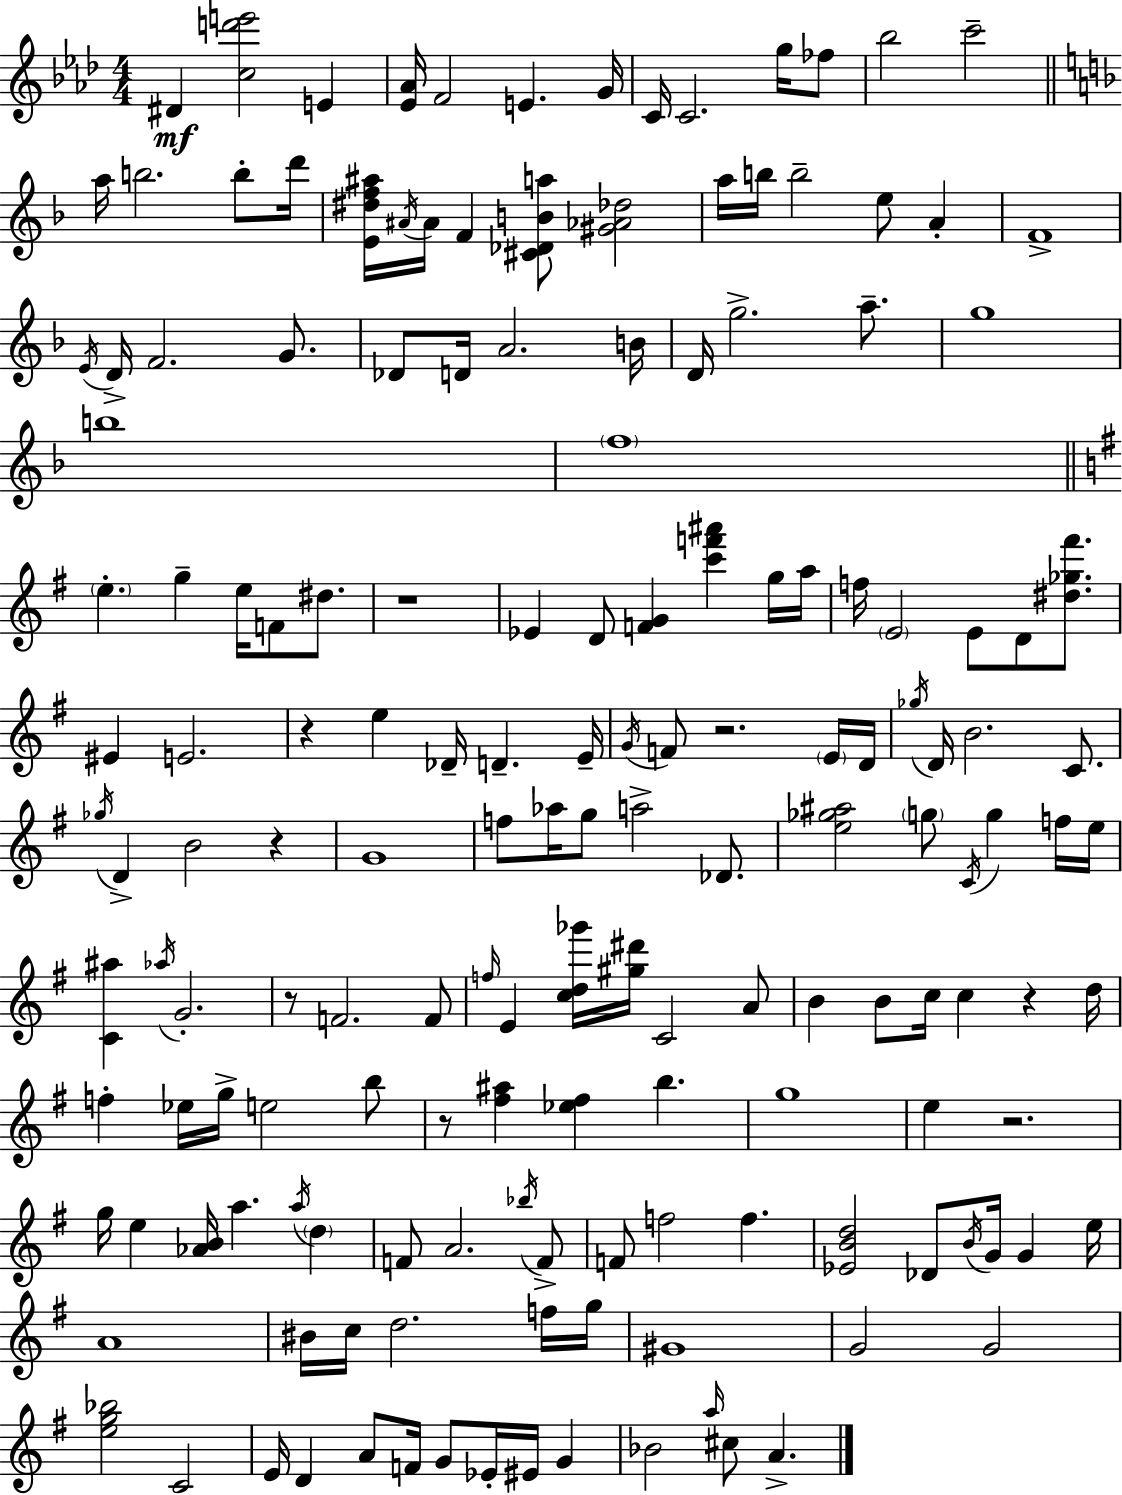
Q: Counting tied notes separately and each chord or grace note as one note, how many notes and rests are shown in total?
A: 164